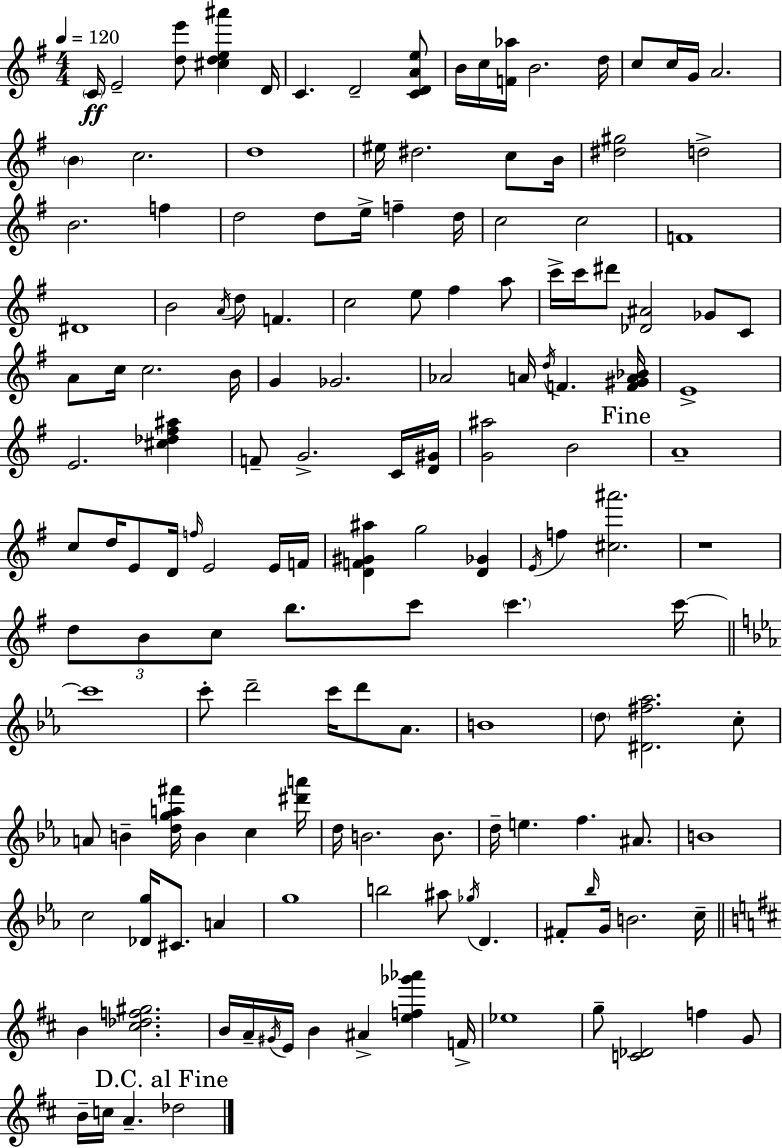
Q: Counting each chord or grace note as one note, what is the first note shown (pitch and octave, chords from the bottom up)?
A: C4